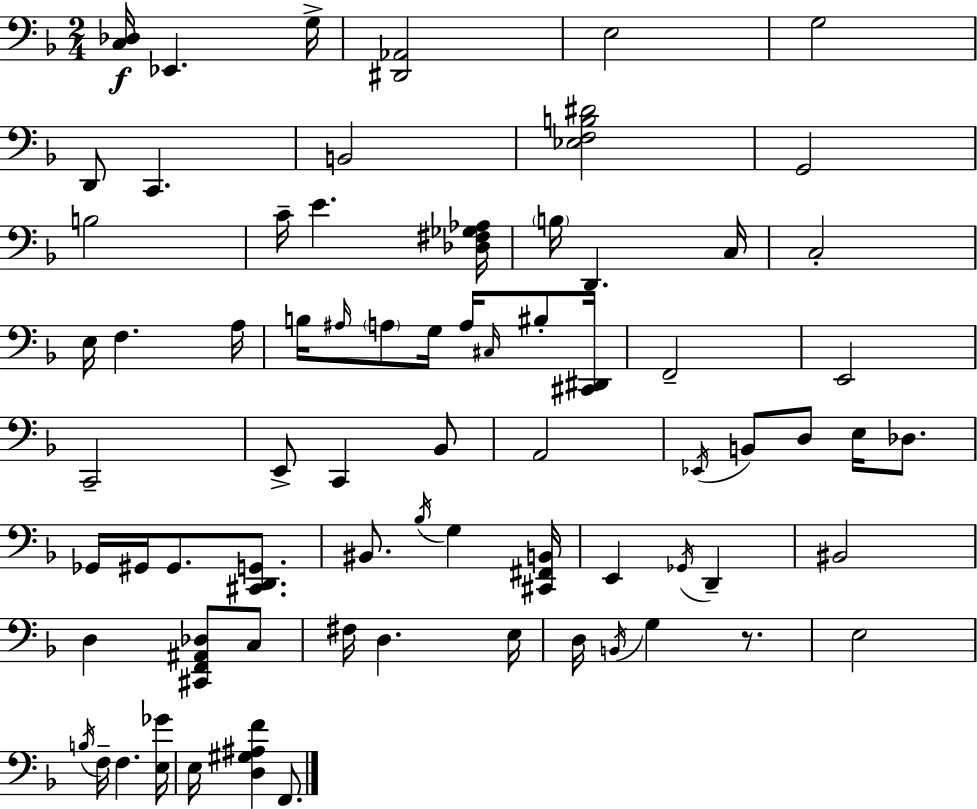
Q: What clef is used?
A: bass